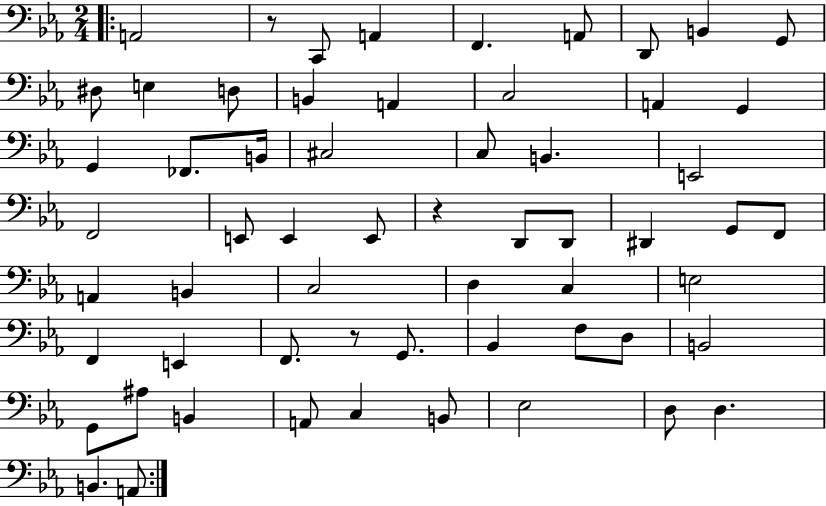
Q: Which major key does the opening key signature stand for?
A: Eb major